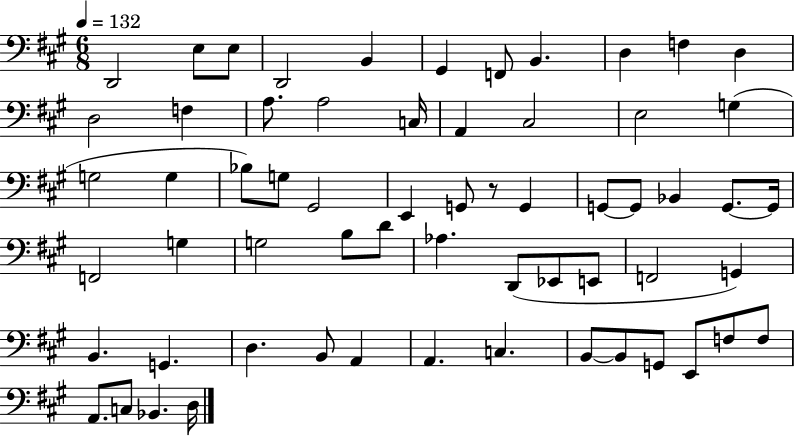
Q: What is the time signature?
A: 6/8